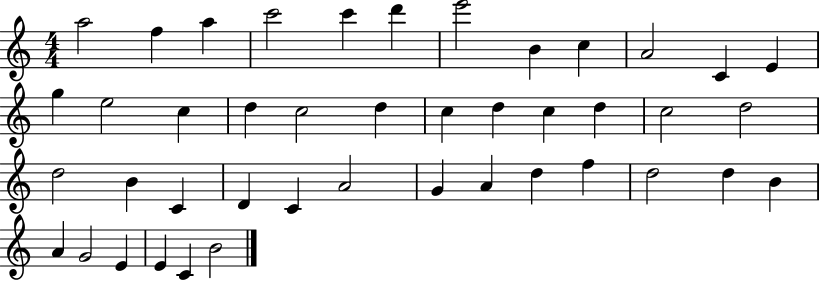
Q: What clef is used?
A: treble